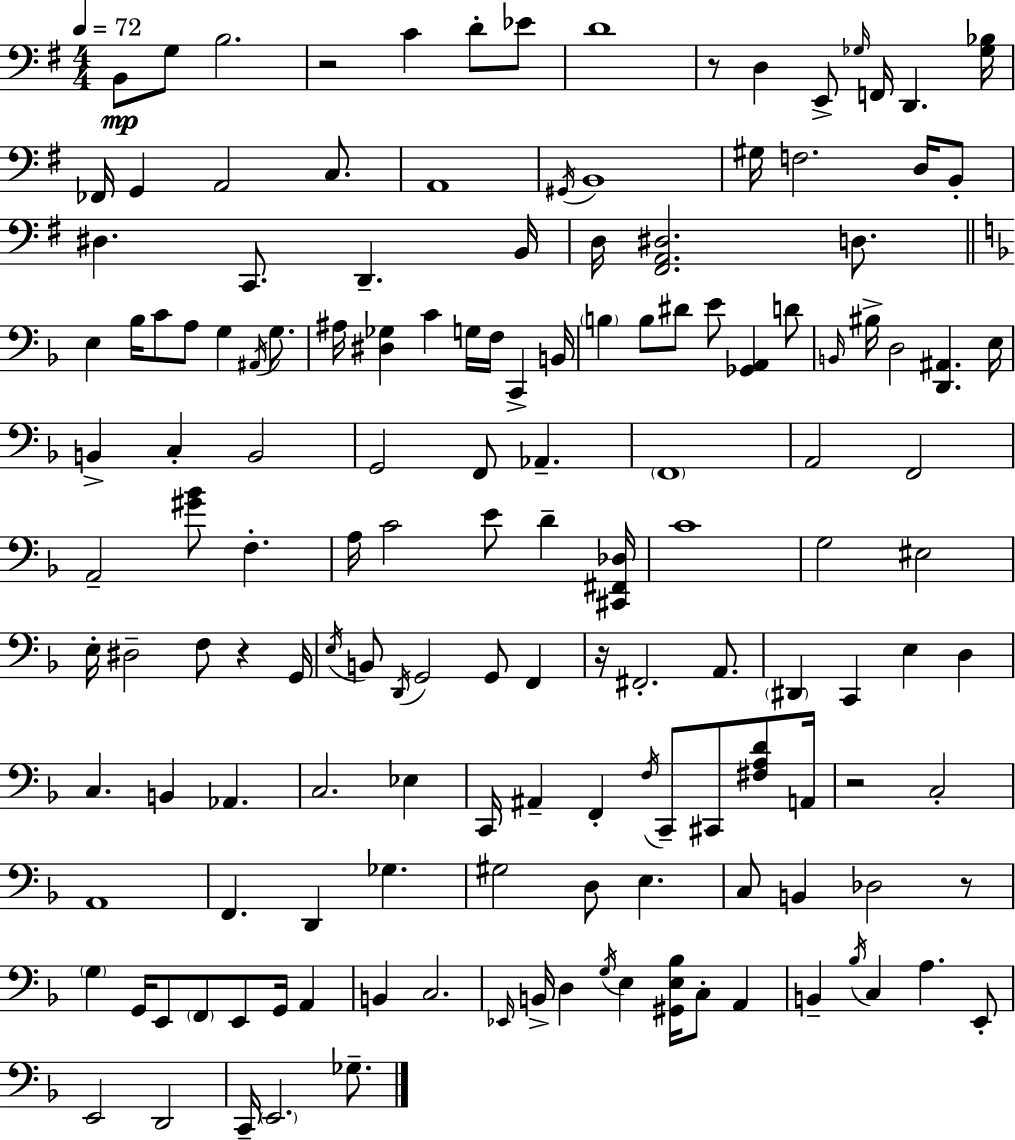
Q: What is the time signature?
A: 4/4